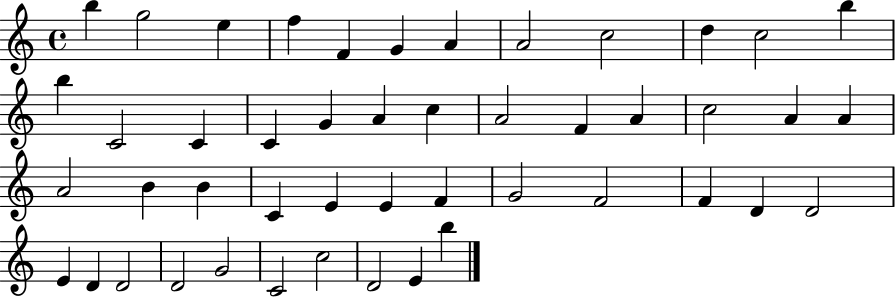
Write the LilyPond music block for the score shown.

{
  \clef treble
  \time 4/4
  \defaultTimeSignature
  \key c \major
  b''4 g''2 e''4 | f''4 f'4 g'4 a'4 | a'2 c''2 | d''4 c''2 b''4 | \break b''4 c'2 c'4 | c'4 g'4 a'4 c''4 | a'2 f'4 a'4 | c''2 a'4 a'4 | \break a'2 b'4 b'4 | c'4 e'4 e'4 f'4 | g'2 f'2 | f'4 d'4 d'2 | \break e'4 d'4 d'2 | d'2 g'2 | c'2 c''2 | d'2 e'4 b''4 | \break \bar "|."
}